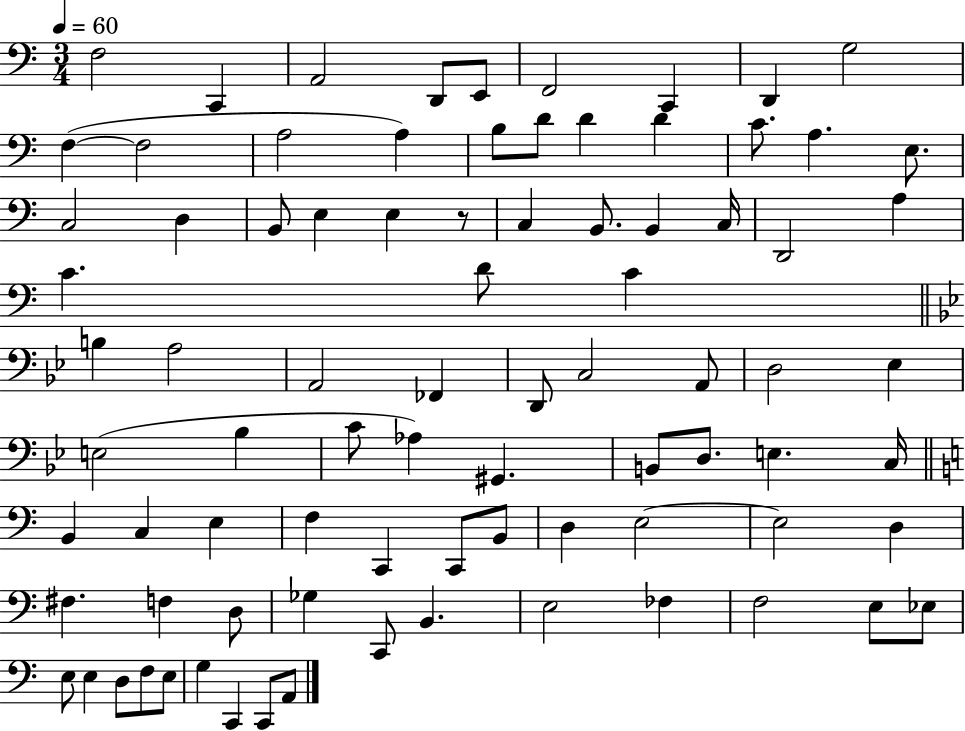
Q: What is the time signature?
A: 3/4